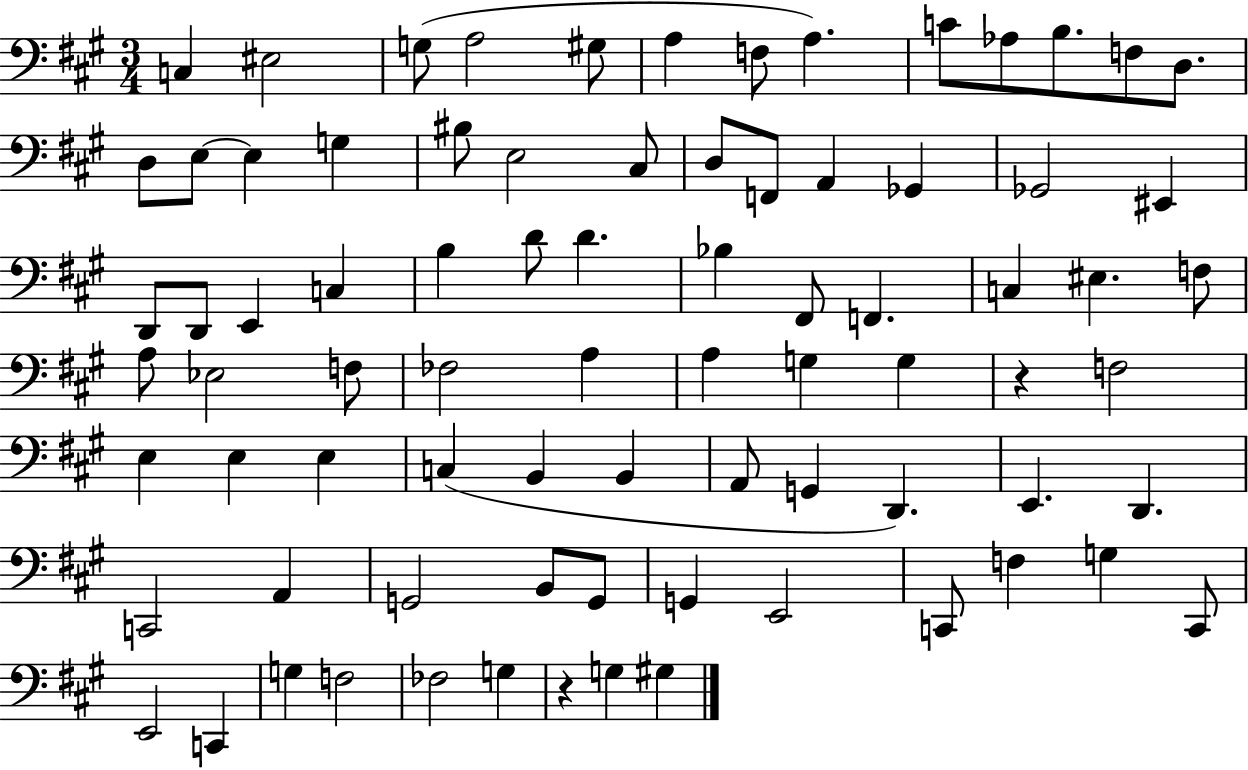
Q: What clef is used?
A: bass